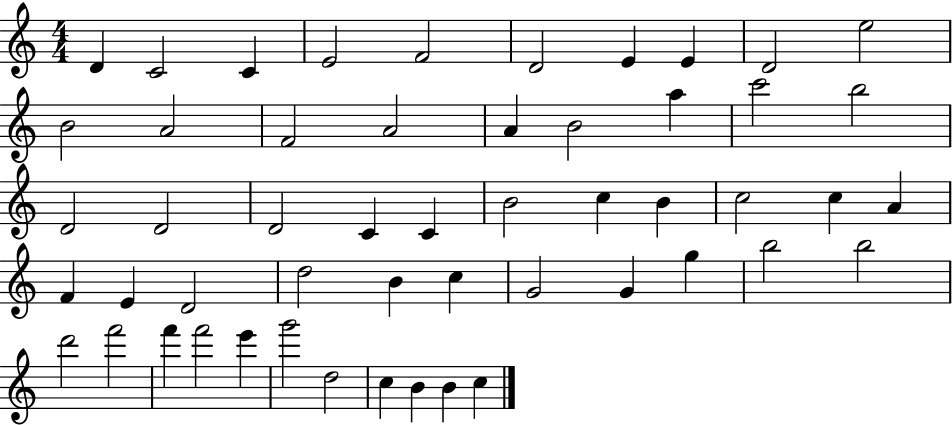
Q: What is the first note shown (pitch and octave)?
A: D4